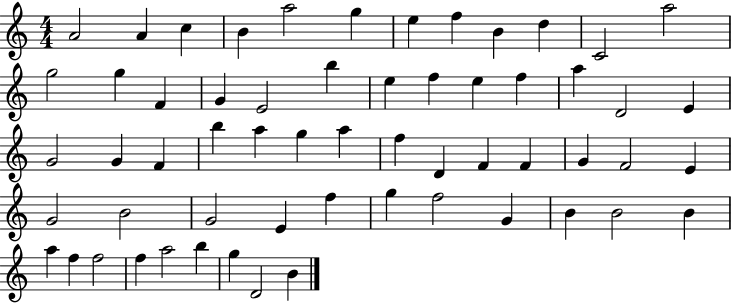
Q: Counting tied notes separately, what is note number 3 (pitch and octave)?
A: C5